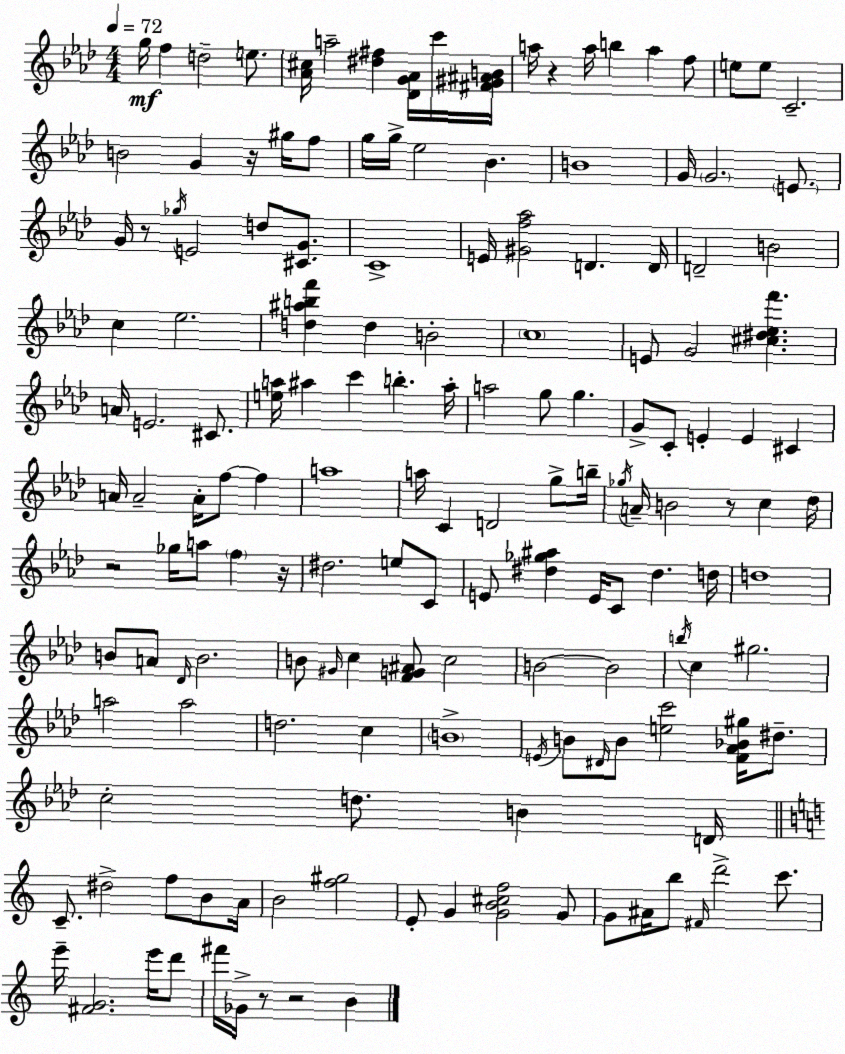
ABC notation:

X:1
T:
M:4/4
L:1/8
Q:1/4=72
K:Ab
!mf!g/2 f2 !tenuto!=d4 =e3/2 | [A^c]/2 !tenuto!=a4 [^d^f]2 [_DG_A]/2 =c'/2 [^F^G^A=B]/2 | =a/2 z2 =a/2 =b2 =a2 f | =e =e !tenuto!C6 |
=B4 G2 z/2 ^g/2 f | g/2 !accent!g/2 e4 B3 | =B8 | G/2 G6 =E3/2 |
G/2 z {/_g/2} =E4 =d [^C=G]3/2 | !accent!C8 | =E/2 [^Gfa]4 =D3 =D/2 | !tenuto!=D4 =B4 |
c2 e6 | [=d^a=bf']2 =d2 .=B4 | c8 | =E G4 [^c^d_ef']3 |
=A/2 =E6 ^C3/2 | [=e=a]/2 ^a2 c'2 .=b3 .^a/2 | =a4 g g3 | !accent!G .C .=E2 =E2 ^C2 |
=A/2 !tenuto!=A4 .=A/2 f- f2 | =a8 | =a/2 C2 =D4 !accent!g !tenuto!=b/2 | {/_g/2} !tenuto!=A/2 =B4 z c2 d/2 |
z4 _g/2 =a f2 z/2 | ^d6 =e C | =E [^d_g^a]2 =E/2 C ^d3 =d/2 | =d8 |
=B =A {D/2} =B6 | =B {^G/2} c2 [F=G^A] c4 | =B4- =B4 | {/=b/2} c2 ^g6 |
=a4 =a4 | =d6 c2 | !accent!=B8 | {/=E/2} =B {^D/2} =B [=ec']4 [FA_B^g]/2 !tenuto!^d3/2 |
.c4 =d3/2 =B2 =D/2 ||
K:C
!tenuto!C3/2 !accent!^d4 f B A/2 | B4 [f^g]4 | .E G2 [GB^cf]4 G | G ^A/2 b {^F/2} !accent!d'4 c'3/2 |
!tenuto!e'/2 [^FG]6 e'/2 d' | ^f'/2 !accent!_G/2 z z4 B2 |]